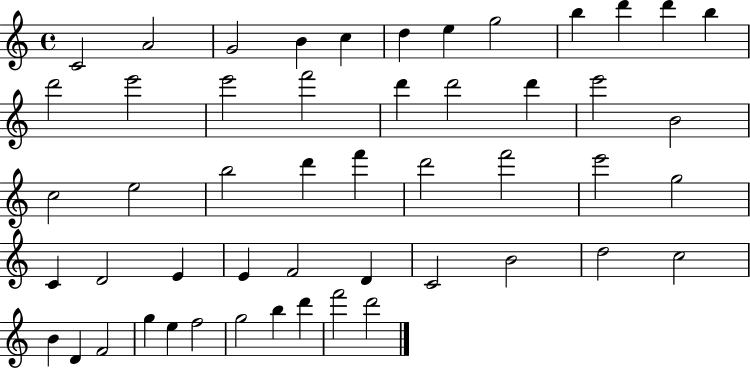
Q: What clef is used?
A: treble